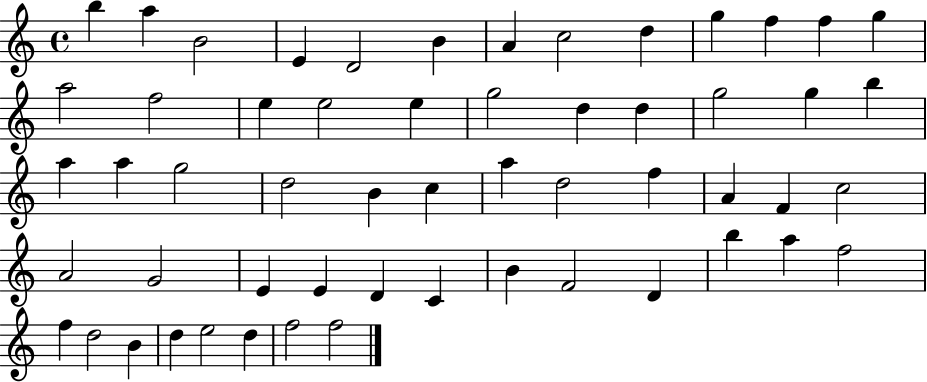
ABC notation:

X:1
T:
M:C
L:1/8
K:C
b2 a2 B4 | E2 D4 B2 | A2 c4 d2 | g2 f2 f2 g2 |
a4 f4 | e2 e4 e2 | g4 d2 d2 | g4 g2 b2 |
a2 a2 g4 | d4 B2 c2 | a2 d4 f2 | A2 F2 c4 |
A4 G4 | E2 E2 D2 C2 | B2 F4 D2 | b2 a2 f4 |
f2 d4 B2 | d2 e4 d2 | f4 f4 |]